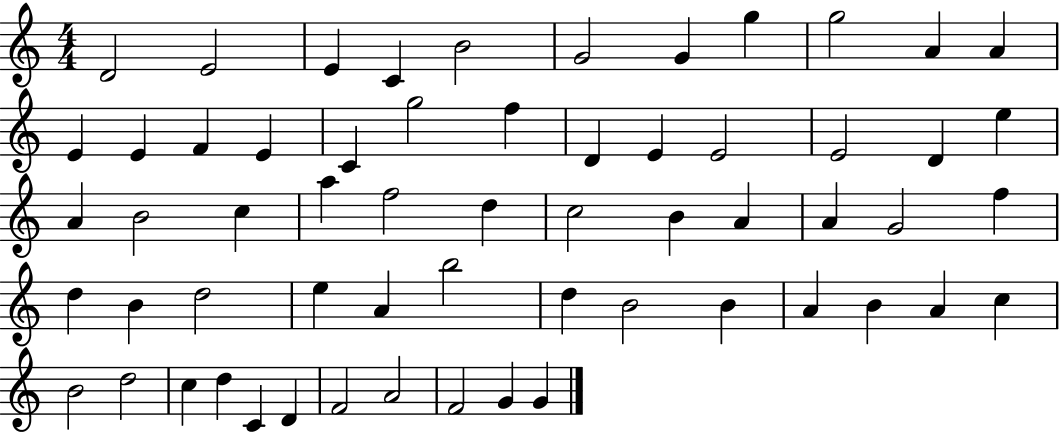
D4/h E4/h E4/q C4/q B4/h G4/h G4/q G5/q G5/h A4/q A4/q E4/q E4/q F4/q E4/q C4/q G5/h F5/q D4/q E4/q E4/h E4/h D4/q E5/q A4/q B4/h C5/q A5/q F5/h D5/q C5/h B4/q A4/q A4/q G4/h F5/q D5/q B4/q D5/h E5/q A4/q B5/h D5/q B4/h B4/q A4/q B4/q A4/q C5/q B4/h D5/h C5/q D5/q C4/q D4/q F4/h A4/h F4/h G4/q G4/q